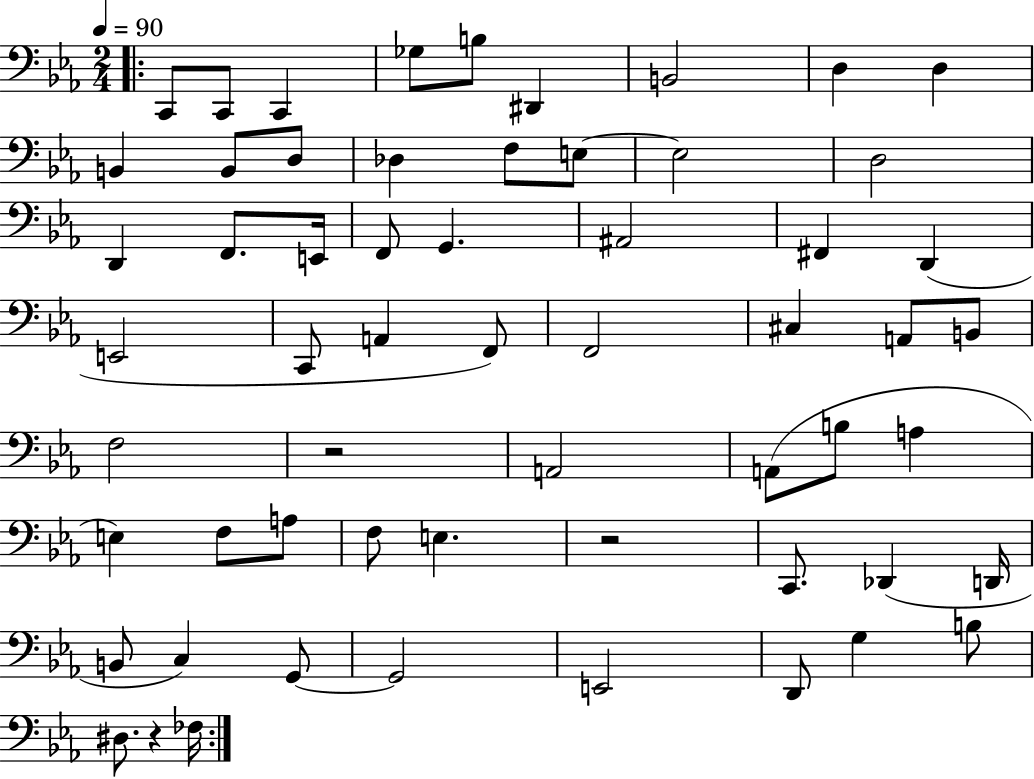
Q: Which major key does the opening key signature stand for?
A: Eb major